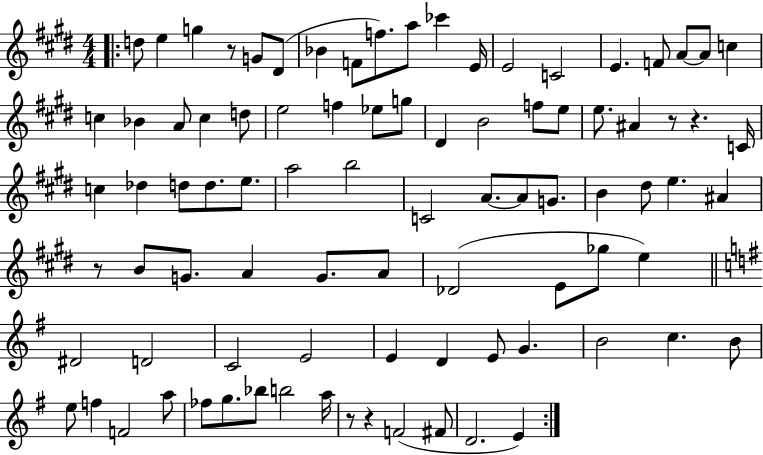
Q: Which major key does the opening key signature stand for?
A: E major